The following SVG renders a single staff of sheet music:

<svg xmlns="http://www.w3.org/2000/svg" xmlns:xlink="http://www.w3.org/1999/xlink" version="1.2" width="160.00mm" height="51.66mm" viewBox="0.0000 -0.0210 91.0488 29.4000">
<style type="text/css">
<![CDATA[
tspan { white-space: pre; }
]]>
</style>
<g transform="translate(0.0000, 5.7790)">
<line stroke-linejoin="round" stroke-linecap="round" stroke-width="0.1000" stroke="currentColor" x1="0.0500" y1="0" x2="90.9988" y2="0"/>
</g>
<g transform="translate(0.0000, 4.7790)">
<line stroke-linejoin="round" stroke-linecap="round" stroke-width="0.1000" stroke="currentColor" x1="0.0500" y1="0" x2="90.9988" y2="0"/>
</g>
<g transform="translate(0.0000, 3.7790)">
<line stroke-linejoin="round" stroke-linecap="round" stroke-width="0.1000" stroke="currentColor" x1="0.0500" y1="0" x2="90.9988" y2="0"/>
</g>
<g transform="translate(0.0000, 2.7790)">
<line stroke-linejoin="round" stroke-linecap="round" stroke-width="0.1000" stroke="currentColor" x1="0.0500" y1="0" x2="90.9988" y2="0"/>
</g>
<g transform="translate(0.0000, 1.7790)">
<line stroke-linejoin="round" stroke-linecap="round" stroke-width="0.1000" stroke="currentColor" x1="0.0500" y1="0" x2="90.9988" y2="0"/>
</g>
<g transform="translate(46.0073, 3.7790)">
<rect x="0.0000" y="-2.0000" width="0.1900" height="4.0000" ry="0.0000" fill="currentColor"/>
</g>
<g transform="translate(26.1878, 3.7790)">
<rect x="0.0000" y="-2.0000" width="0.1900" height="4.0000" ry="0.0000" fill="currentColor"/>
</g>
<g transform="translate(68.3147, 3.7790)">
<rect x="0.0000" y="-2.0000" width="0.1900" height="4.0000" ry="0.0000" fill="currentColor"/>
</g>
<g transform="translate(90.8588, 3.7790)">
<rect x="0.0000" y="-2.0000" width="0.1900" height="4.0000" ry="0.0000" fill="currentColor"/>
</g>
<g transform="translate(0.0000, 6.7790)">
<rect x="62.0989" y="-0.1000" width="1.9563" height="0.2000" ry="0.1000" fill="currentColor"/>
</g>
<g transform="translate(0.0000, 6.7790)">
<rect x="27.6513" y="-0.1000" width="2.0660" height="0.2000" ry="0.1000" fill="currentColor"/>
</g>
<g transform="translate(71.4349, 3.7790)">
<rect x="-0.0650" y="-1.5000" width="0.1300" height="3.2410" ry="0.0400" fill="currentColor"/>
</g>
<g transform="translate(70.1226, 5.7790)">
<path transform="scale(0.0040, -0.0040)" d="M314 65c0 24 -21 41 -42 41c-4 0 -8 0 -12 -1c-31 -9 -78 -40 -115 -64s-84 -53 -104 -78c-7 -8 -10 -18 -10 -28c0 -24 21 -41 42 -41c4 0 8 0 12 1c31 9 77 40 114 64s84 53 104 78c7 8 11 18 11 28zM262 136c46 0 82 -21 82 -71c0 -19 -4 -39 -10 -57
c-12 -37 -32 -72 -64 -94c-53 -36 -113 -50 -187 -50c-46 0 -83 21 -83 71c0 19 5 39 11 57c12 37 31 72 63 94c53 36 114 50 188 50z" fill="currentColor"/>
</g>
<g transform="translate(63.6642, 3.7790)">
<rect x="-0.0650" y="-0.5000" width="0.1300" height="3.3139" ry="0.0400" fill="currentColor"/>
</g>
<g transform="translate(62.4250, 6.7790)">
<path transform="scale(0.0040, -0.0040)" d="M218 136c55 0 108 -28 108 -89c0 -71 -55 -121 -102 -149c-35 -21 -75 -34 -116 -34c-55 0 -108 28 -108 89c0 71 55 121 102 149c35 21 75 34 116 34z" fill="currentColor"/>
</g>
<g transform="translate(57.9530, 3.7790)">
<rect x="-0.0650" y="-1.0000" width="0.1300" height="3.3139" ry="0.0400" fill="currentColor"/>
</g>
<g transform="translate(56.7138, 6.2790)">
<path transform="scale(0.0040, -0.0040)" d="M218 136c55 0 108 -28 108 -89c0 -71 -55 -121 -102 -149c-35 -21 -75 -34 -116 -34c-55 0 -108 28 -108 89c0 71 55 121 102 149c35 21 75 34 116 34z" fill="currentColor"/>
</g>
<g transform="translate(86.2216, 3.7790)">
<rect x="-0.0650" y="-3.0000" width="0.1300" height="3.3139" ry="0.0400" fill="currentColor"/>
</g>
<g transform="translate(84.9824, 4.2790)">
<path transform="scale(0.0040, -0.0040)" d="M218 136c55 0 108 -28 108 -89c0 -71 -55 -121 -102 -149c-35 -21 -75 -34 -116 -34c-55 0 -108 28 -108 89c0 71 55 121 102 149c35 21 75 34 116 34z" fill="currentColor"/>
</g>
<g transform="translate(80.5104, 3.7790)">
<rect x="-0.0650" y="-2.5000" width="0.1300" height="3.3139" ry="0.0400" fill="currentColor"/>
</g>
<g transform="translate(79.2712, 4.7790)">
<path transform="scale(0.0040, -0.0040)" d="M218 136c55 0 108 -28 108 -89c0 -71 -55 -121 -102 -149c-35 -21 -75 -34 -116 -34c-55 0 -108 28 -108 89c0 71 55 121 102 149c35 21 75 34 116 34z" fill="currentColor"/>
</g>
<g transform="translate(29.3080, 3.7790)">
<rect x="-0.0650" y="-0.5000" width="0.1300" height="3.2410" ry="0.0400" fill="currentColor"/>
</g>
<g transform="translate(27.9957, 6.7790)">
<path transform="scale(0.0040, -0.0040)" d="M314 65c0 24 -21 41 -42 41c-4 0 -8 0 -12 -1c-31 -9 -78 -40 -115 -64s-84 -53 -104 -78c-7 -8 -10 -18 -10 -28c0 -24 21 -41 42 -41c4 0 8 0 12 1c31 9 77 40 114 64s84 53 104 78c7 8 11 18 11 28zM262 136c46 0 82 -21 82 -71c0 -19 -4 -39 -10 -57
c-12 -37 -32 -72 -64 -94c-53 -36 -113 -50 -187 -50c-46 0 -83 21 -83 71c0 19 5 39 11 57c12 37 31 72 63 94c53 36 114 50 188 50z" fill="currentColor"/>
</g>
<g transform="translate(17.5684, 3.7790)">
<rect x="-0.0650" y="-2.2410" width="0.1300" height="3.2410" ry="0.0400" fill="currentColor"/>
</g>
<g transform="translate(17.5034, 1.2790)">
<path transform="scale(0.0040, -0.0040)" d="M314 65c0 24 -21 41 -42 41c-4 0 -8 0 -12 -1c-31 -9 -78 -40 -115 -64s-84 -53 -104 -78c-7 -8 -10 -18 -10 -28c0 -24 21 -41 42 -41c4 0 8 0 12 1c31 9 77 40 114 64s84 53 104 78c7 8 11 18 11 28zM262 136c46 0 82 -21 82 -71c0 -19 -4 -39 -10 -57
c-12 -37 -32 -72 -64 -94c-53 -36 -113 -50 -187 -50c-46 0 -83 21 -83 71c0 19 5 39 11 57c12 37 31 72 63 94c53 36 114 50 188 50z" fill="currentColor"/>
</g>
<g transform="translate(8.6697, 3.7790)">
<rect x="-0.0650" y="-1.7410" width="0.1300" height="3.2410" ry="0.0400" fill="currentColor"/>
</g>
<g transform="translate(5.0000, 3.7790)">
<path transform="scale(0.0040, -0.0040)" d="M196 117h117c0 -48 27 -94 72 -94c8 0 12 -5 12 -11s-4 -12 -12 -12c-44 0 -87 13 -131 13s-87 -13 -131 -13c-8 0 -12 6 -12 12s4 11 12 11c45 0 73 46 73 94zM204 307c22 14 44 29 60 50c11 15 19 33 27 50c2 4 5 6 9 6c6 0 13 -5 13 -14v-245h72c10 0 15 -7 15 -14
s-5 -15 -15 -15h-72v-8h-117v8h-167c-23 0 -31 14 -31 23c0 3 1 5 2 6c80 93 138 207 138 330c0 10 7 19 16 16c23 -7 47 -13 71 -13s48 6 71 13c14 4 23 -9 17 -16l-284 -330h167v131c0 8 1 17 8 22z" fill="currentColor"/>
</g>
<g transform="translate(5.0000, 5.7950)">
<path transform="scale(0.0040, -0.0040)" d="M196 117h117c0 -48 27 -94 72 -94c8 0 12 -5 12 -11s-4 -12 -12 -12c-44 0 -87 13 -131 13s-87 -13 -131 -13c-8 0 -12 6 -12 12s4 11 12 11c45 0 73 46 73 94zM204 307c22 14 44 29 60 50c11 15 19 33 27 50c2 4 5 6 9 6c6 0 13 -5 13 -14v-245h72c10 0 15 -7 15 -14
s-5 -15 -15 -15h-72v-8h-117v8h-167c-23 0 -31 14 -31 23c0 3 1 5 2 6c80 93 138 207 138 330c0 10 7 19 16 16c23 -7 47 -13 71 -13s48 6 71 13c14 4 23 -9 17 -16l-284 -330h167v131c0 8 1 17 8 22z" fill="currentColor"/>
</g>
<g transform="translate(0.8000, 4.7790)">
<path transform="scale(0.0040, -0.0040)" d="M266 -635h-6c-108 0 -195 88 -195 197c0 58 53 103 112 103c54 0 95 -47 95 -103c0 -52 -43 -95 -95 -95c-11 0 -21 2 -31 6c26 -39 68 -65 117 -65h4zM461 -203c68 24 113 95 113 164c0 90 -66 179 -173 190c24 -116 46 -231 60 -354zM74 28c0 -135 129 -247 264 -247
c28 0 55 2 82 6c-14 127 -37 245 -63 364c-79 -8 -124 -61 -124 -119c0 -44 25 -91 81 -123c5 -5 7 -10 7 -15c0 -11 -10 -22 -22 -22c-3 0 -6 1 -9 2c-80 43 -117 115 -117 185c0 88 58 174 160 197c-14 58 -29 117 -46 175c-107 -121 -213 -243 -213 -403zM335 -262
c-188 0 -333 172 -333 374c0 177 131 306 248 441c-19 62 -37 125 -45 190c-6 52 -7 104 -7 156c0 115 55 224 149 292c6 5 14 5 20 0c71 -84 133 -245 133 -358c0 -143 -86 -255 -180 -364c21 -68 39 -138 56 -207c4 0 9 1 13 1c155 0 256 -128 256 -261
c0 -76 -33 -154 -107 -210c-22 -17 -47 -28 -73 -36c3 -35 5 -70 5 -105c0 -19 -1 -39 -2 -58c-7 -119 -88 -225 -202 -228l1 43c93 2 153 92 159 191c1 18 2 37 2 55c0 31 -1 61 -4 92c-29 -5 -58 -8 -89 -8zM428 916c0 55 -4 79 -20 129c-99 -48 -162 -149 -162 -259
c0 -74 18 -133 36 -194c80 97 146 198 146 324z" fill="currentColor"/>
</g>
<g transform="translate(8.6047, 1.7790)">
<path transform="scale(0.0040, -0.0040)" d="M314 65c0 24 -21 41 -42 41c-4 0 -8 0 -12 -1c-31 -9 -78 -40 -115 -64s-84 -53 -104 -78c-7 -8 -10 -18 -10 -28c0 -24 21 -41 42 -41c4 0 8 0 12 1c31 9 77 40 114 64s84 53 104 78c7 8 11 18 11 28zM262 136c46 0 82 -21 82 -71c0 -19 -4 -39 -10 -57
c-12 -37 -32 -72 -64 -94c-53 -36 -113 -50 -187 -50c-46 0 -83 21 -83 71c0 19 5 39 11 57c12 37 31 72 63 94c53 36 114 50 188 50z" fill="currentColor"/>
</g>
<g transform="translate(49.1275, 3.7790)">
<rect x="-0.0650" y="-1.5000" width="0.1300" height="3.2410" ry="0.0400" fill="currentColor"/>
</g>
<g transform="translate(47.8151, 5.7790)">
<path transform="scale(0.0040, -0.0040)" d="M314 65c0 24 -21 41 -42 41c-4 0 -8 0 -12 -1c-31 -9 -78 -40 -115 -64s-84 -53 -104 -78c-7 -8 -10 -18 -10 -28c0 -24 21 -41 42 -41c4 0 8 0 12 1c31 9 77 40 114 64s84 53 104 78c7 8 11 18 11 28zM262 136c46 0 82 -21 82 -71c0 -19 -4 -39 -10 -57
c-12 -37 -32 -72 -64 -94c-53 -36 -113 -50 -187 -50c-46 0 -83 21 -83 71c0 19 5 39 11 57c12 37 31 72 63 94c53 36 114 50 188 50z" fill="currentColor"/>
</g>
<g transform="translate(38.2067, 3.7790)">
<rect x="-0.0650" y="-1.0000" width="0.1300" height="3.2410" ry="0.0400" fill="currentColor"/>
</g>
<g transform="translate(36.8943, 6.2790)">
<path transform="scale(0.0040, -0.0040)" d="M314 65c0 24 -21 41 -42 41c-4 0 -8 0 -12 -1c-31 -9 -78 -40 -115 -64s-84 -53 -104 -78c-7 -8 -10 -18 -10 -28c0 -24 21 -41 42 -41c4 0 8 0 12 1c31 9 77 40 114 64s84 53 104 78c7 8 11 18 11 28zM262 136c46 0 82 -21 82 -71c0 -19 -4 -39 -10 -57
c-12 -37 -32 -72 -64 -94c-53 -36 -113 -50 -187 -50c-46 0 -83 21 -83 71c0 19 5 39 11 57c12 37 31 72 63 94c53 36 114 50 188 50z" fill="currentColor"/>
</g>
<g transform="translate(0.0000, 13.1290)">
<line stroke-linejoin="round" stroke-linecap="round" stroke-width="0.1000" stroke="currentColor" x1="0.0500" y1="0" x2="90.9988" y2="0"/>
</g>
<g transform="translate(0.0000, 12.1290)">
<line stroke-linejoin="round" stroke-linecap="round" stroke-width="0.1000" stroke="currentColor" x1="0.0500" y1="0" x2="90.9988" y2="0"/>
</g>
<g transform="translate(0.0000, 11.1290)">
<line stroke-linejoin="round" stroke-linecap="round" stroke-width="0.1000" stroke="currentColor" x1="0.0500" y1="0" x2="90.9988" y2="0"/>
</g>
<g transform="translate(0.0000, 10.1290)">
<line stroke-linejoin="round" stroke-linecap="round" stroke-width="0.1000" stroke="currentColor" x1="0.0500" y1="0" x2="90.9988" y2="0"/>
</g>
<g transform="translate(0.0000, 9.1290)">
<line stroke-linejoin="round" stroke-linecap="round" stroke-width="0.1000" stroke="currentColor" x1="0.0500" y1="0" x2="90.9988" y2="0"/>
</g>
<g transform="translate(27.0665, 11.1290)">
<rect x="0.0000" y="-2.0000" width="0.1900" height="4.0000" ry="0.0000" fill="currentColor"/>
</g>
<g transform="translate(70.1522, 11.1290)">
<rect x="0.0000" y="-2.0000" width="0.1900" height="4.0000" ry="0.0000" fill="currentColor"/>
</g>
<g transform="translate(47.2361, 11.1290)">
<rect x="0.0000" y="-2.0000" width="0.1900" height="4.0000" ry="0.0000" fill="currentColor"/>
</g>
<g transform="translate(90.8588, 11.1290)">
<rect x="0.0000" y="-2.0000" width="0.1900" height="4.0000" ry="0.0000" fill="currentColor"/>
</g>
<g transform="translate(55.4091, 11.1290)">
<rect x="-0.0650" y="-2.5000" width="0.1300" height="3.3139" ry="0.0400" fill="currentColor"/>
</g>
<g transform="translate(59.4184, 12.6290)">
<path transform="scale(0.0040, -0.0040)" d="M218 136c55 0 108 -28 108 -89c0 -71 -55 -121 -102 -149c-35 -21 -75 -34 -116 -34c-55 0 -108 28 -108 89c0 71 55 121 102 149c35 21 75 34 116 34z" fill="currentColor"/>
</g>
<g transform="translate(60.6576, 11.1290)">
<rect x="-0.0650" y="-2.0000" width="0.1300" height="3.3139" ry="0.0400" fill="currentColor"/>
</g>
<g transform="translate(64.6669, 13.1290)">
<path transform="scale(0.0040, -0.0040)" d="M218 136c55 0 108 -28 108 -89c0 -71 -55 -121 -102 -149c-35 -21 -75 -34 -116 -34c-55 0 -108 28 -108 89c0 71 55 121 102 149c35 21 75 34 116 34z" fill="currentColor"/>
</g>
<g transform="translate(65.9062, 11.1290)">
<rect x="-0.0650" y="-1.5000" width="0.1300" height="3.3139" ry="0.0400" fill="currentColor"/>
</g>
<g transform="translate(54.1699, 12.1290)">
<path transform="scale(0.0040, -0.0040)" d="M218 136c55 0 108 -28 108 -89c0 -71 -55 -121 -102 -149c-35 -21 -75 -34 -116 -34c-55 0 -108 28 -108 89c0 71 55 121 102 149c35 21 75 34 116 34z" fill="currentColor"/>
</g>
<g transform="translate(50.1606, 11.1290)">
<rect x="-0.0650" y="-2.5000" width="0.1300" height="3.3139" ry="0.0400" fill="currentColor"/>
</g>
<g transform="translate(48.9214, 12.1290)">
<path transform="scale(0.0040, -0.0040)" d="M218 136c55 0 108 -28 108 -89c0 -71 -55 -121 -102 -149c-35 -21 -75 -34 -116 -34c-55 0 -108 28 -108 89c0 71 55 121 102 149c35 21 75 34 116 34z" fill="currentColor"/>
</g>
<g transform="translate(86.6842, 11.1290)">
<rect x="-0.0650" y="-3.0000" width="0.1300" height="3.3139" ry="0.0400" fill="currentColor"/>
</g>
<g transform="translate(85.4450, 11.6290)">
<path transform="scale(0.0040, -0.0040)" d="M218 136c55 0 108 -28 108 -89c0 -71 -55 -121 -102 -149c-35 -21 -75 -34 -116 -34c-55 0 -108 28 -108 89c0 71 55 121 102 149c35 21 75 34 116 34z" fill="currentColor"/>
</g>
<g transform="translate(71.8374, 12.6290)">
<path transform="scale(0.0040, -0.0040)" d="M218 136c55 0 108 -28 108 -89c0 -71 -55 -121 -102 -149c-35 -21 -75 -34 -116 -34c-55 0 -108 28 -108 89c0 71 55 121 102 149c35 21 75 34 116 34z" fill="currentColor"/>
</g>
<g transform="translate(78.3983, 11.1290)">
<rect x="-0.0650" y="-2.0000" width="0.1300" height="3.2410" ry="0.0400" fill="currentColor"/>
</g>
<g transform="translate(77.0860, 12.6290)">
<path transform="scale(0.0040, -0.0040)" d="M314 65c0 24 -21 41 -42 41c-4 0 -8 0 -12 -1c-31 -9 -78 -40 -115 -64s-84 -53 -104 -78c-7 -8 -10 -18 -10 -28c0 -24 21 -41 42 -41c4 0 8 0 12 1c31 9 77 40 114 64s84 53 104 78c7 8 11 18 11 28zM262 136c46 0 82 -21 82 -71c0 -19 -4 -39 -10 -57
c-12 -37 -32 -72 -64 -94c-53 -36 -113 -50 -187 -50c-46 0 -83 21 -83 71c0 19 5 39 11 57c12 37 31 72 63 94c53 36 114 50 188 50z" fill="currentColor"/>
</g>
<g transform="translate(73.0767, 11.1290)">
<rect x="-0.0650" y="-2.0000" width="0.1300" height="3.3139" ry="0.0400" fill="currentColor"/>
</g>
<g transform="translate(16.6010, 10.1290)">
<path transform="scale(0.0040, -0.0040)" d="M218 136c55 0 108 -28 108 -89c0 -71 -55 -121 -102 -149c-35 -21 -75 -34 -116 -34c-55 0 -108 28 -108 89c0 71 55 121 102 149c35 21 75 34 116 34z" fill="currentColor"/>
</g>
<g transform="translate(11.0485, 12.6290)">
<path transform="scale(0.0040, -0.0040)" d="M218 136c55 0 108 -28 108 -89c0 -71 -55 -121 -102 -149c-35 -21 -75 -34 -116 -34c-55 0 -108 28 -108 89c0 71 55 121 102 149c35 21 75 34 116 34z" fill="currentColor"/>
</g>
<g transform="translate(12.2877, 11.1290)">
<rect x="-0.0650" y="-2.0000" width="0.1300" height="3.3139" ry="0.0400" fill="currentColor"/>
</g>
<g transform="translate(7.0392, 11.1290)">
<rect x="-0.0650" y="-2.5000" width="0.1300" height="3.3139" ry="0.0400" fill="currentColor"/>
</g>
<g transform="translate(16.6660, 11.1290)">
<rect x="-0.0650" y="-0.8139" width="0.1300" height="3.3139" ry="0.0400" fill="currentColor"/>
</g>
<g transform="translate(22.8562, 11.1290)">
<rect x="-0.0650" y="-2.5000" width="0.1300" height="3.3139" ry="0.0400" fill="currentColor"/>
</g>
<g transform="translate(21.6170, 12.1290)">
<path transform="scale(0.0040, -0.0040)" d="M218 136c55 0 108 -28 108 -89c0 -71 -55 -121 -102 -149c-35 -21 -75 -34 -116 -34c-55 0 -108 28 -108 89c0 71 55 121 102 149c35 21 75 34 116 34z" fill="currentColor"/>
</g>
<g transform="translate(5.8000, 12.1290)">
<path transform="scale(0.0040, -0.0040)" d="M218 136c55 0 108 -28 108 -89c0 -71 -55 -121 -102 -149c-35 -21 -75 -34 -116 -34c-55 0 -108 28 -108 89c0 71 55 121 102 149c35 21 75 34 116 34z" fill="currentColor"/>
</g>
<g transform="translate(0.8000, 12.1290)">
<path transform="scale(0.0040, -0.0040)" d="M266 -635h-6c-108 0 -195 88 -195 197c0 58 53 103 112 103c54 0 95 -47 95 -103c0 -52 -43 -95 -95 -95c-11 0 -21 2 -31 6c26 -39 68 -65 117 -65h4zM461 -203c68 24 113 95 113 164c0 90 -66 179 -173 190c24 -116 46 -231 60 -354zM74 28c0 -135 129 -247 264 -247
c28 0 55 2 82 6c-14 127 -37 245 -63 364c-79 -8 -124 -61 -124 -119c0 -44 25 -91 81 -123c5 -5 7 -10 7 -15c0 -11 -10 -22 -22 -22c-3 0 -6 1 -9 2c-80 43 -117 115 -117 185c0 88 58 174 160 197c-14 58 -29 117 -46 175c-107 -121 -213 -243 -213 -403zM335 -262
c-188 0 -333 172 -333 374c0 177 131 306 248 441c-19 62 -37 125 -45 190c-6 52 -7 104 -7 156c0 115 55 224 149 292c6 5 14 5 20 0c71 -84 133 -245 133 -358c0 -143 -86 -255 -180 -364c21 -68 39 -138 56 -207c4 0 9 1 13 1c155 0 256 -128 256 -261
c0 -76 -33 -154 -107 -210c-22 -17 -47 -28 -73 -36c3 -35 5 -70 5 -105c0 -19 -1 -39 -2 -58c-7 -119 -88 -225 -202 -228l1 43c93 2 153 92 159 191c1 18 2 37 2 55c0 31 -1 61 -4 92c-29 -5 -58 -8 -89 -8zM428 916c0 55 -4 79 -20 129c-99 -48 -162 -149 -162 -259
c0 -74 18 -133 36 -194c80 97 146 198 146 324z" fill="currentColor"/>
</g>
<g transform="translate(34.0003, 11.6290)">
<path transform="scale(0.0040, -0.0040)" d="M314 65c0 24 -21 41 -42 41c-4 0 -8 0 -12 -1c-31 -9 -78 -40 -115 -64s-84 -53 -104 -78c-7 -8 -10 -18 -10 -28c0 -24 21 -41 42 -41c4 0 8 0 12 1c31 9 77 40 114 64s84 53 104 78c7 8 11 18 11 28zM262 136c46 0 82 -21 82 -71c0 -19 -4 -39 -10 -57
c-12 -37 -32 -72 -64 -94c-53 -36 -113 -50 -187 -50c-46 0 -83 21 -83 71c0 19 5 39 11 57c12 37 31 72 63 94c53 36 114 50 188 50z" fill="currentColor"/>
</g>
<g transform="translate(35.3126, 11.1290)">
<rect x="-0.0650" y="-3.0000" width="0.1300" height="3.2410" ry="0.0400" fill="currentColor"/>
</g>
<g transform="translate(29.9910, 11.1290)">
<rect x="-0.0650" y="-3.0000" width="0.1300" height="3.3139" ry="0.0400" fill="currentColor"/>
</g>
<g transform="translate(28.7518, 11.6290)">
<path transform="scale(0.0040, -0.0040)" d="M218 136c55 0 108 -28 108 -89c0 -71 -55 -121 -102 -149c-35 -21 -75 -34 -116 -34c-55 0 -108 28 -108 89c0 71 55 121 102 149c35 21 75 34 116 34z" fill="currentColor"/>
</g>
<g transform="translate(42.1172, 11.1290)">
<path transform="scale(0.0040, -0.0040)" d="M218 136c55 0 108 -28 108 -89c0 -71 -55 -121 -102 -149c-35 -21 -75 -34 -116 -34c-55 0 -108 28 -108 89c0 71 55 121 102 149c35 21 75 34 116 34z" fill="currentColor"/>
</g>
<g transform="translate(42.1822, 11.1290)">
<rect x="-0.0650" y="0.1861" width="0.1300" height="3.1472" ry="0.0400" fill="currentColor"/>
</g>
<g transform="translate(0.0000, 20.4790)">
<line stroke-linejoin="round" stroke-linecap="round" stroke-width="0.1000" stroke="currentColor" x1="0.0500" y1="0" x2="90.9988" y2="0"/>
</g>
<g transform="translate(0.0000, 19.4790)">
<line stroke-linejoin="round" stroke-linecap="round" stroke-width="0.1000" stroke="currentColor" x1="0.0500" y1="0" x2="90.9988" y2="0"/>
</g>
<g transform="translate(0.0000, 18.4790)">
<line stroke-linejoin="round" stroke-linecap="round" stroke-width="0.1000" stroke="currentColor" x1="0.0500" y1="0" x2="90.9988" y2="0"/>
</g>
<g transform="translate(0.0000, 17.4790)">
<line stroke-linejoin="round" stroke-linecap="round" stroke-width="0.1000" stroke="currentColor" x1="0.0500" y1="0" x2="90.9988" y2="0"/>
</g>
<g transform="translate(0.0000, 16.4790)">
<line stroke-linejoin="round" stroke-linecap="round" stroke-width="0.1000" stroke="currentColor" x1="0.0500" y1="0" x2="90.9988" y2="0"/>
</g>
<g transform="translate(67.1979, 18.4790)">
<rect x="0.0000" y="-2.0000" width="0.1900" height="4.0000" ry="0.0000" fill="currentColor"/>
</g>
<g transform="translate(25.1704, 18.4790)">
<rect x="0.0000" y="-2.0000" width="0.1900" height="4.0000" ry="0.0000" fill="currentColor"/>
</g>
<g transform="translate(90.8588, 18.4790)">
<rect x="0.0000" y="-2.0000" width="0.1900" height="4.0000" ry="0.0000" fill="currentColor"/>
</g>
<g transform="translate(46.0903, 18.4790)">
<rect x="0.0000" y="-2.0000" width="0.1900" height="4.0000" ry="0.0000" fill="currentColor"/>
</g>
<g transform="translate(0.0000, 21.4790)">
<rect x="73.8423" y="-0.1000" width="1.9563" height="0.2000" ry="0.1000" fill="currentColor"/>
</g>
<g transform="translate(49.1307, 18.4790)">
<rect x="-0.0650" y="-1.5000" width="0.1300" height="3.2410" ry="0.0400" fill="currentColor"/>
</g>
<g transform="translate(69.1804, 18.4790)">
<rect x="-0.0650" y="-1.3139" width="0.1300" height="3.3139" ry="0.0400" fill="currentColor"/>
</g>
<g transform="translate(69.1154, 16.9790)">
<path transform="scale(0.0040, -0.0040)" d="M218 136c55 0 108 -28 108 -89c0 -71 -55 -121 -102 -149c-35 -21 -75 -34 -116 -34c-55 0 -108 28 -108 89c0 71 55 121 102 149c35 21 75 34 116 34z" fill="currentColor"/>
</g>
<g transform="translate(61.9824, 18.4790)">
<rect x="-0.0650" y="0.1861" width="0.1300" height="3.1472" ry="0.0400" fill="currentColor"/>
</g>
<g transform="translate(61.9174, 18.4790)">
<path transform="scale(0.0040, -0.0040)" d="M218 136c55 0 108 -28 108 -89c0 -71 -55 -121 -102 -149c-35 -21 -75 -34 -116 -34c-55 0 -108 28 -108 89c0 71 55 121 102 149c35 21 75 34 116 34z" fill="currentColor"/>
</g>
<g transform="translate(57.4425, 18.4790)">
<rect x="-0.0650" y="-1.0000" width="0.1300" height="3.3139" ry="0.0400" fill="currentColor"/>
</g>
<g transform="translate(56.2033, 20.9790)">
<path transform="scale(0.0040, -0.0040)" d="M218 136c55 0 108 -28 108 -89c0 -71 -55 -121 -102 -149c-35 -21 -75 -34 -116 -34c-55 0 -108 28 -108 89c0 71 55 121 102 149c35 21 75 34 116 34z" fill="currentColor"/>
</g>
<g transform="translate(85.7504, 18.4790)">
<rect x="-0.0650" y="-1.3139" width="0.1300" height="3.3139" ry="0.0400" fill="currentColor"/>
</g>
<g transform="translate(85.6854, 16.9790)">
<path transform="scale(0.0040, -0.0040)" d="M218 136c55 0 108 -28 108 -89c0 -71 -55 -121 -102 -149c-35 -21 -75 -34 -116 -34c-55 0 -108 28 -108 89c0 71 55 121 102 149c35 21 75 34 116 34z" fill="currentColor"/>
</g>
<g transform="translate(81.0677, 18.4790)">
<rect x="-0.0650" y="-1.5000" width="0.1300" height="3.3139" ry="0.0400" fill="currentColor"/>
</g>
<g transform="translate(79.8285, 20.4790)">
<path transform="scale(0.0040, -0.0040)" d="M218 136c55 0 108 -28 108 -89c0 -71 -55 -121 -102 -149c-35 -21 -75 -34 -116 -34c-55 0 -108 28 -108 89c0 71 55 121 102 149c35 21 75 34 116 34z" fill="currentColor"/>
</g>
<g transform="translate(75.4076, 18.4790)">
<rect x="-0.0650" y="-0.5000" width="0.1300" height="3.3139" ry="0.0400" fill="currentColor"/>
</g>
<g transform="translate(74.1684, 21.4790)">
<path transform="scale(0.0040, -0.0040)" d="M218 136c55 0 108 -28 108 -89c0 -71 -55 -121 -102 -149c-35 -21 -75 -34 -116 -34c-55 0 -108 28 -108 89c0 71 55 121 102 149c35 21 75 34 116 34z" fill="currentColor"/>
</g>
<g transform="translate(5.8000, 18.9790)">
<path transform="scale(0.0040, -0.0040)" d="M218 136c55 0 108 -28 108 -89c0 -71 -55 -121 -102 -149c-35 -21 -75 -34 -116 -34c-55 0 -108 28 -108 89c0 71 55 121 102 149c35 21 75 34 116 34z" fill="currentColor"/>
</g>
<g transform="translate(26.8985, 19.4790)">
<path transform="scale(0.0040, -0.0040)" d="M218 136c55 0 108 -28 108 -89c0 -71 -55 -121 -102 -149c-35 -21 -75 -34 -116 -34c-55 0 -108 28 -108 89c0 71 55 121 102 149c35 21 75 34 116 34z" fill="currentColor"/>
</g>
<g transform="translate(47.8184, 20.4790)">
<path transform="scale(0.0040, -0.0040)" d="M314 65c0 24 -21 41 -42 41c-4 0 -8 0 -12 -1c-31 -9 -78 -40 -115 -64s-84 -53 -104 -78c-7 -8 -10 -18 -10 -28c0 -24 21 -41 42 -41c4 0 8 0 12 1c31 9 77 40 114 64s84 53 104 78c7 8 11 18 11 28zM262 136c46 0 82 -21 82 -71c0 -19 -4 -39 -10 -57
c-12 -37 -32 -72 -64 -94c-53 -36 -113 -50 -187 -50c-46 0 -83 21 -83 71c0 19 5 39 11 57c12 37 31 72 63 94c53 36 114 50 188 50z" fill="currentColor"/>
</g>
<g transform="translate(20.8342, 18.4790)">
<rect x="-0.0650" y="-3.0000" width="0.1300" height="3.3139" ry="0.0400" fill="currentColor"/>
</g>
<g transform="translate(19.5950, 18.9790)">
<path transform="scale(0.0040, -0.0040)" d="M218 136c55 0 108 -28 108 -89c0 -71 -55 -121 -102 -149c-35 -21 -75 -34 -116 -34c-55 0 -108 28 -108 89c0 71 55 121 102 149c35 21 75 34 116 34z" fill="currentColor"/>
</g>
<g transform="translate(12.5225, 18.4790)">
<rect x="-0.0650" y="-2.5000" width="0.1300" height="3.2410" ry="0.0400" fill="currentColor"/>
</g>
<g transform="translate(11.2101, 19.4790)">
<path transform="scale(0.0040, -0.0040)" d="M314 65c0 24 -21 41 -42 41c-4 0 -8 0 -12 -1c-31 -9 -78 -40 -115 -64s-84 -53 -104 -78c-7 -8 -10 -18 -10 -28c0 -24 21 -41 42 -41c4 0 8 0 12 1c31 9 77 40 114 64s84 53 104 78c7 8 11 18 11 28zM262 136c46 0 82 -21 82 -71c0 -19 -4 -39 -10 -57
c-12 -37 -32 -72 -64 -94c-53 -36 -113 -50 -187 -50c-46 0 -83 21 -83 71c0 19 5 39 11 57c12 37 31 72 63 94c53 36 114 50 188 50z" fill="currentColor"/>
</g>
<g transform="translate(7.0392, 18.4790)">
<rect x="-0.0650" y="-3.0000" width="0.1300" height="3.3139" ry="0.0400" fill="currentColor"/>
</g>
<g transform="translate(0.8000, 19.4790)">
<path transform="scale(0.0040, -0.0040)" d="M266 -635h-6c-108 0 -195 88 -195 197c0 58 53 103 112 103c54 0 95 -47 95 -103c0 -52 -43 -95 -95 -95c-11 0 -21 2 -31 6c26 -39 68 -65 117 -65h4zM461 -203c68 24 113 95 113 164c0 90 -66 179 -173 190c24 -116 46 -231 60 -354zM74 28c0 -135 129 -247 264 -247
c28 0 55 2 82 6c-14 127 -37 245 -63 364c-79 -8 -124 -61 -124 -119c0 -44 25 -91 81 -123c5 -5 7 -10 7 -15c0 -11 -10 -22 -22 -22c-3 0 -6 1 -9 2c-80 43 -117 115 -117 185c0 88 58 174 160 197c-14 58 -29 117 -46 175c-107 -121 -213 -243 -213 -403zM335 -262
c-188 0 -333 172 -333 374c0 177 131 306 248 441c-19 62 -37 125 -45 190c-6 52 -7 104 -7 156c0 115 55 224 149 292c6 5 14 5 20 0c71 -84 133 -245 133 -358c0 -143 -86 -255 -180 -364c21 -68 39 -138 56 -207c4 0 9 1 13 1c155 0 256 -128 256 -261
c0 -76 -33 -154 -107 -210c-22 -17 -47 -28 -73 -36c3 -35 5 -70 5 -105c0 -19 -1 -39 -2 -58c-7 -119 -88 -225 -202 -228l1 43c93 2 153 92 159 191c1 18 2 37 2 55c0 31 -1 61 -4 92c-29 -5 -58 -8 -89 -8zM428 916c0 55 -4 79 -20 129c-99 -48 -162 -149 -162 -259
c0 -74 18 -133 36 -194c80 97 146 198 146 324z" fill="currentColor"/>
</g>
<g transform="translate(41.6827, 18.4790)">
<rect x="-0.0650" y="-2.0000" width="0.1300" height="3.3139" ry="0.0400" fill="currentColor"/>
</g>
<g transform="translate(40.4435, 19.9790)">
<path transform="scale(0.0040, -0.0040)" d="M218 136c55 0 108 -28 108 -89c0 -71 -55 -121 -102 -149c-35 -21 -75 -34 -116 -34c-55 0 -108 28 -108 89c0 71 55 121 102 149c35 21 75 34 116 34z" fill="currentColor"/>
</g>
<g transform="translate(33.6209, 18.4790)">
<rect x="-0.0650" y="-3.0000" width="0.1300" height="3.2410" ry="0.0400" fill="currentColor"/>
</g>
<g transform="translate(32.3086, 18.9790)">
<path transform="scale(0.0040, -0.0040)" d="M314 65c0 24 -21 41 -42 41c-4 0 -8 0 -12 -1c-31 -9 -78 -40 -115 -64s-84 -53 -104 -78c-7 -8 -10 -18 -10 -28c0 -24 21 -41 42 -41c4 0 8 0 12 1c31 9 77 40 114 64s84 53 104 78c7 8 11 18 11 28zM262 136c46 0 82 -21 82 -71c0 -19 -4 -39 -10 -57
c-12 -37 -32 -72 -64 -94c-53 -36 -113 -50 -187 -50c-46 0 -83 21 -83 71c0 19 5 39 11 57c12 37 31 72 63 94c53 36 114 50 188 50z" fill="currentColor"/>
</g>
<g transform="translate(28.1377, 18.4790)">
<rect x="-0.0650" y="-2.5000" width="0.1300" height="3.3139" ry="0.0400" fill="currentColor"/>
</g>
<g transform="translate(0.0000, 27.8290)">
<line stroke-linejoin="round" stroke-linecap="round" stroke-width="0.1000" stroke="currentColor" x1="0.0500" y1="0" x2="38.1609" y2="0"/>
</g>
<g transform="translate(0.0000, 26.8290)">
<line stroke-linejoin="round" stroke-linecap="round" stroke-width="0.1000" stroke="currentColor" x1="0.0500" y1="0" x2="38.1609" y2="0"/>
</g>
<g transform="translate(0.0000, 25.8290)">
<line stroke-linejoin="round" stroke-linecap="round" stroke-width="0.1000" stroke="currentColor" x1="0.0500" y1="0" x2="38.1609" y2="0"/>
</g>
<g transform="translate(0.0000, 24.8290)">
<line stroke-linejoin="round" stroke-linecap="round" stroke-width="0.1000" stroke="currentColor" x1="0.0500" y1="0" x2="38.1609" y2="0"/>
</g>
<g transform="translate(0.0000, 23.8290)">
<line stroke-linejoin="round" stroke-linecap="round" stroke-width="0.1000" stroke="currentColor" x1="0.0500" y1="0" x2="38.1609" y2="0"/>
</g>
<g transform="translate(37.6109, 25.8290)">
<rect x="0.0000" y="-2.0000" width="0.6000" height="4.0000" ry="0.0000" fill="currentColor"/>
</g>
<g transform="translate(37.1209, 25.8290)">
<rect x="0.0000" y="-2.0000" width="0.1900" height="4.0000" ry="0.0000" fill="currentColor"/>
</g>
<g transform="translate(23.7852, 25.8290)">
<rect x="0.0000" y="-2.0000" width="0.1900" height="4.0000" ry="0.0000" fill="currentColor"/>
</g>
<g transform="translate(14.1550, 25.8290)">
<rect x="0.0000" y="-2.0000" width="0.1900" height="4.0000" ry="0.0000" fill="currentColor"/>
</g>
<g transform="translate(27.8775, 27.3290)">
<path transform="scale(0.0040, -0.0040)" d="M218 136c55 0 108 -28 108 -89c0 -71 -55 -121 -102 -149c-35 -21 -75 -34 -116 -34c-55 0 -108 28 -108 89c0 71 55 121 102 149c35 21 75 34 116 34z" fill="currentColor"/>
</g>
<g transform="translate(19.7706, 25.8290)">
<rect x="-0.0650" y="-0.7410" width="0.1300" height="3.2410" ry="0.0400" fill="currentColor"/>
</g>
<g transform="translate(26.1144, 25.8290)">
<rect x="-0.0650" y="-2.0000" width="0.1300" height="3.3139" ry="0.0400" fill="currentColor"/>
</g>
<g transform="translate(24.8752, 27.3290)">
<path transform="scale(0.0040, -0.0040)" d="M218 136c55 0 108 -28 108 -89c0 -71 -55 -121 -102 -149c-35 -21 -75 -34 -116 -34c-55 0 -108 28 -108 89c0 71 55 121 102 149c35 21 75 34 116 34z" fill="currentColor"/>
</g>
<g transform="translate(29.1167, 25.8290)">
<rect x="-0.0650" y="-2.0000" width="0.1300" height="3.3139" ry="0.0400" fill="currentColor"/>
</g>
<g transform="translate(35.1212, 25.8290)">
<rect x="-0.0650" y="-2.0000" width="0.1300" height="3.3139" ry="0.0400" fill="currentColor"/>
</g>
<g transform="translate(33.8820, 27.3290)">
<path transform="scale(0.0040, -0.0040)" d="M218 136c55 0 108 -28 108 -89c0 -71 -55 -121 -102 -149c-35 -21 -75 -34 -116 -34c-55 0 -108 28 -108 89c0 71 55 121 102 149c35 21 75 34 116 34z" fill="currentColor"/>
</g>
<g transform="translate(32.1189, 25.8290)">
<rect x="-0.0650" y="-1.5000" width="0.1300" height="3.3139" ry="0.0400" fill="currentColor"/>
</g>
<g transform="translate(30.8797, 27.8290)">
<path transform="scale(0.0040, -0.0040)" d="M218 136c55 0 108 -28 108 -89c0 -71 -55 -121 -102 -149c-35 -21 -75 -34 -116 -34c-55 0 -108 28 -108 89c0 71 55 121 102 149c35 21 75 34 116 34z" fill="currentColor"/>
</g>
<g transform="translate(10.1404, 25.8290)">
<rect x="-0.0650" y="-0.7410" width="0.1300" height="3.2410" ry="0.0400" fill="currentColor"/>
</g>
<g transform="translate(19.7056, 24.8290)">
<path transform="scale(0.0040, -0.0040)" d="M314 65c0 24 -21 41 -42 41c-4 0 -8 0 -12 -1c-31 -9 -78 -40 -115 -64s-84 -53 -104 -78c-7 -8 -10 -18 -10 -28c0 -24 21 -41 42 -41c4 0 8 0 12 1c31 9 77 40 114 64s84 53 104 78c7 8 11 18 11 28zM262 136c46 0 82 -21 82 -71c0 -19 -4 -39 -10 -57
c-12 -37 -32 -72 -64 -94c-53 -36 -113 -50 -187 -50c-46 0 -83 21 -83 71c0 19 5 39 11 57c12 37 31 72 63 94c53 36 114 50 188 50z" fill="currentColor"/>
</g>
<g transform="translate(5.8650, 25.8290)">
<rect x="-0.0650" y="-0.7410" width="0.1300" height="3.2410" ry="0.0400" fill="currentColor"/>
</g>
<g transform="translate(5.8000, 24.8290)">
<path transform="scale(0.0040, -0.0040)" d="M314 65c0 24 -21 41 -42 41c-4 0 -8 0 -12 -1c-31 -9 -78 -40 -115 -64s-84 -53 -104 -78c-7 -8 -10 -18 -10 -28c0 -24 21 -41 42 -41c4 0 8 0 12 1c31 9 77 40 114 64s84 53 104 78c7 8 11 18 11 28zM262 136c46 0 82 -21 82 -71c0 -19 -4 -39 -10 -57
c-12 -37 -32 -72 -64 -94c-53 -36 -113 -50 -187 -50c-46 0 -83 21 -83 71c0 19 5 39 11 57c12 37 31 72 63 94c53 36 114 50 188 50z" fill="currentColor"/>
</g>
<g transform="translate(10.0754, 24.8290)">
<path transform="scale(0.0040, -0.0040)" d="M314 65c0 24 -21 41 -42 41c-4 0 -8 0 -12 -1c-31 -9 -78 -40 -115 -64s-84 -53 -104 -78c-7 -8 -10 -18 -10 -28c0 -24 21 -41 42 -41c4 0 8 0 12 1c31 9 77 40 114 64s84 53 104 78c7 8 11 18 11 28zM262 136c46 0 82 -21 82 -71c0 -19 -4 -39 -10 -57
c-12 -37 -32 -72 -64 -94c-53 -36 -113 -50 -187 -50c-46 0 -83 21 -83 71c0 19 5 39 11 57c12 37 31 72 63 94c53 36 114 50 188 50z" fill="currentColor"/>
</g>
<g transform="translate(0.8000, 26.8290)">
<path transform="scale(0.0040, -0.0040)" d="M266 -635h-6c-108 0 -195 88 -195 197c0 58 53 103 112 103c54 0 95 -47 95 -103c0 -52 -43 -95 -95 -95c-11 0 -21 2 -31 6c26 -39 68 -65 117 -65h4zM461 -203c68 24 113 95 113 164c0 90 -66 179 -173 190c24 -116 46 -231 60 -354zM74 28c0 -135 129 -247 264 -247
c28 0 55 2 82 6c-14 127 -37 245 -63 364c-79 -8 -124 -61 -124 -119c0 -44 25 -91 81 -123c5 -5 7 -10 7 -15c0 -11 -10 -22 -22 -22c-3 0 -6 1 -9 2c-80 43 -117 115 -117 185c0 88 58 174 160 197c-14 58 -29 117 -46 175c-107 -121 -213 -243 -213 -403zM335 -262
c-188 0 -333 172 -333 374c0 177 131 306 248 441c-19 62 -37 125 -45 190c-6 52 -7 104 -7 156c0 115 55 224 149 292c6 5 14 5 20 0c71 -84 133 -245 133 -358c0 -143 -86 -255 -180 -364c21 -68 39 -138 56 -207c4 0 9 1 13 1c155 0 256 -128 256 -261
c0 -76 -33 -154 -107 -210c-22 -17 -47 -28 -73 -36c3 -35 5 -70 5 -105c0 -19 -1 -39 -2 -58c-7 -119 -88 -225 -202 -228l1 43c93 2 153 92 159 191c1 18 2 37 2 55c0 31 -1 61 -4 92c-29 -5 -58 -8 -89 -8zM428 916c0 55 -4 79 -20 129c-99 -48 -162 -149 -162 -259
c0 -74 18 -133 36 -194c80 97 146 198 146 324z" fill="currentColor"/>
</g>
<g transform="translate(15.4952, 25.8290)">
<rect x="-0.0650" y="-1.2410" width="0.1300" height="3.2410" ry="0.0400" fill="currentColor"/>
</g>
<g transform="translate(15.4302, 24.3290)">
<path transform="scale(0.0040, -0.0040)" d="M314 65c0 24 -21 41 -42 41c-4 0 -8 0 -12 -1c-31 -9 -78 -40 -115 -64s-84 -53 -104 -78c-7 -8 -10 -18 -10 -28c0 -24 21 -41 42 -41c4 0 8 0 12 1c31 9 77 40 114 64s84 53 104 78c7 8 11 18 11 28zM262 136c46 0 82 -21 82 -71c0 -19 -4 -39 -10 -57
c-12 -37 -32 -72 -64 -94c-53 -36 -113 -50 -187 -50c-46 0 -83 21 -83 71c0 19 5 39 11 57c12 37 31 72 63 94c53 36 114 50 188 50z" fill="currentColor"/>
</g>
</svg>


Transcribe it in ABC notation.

X:1
T:
M:4/4
L:1/8
K:C
f4 g4 | C4 D4 | E4 D2 C2 | E4 G2 A2 |
G2 F2 d2 G2 | A2 A4 B2 | G2 G2 F2 E2 | F2 F4 A2 |
A2 G4 A2 | G2 A4 F2 | E4 D2 B2 | e2 C2 E2 e2 |
d4 d4 | e4 d4 | F2 F2 E2 F2 |]